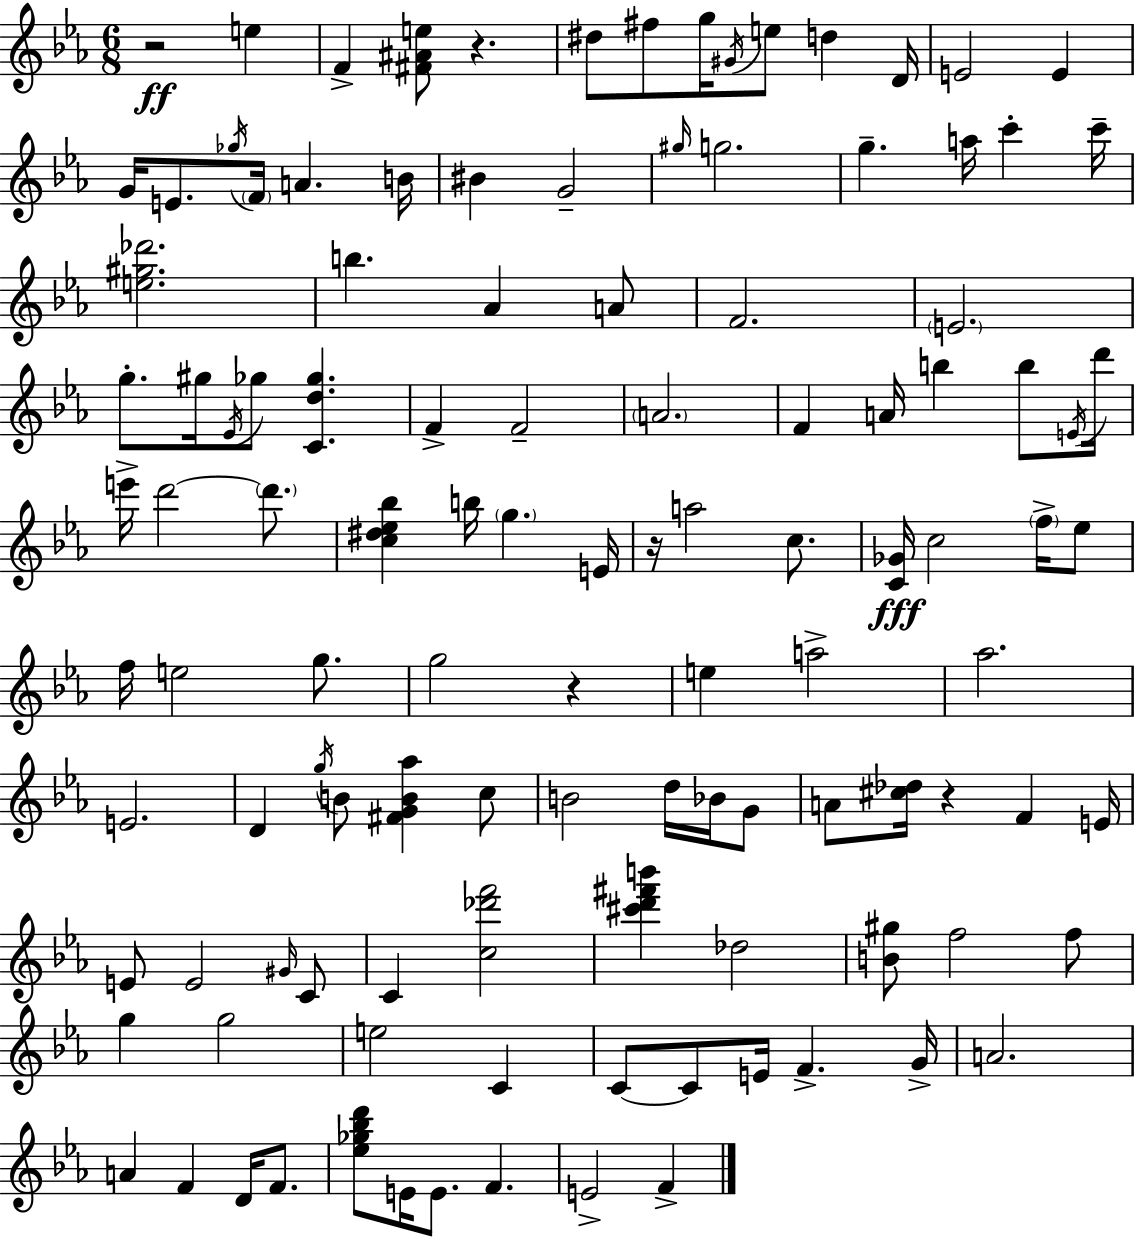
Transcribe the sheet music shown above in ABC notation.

X:1
T:
M:6/8
L:1/8
K:Eb
!ff!z4 =e2 | !accent!F2 [^F^A=e] z3 | ^d ^f g/2 {/^G/2} =e =d2 =D/2 | =E4 =E2 |
G/2 =E3/2 {/_g/2} F/2 =A3 =B/2 | ^B2 !tenuto!G4 | {^g/2} =g6 | !tenuto!g3 =a/2 .c'2 !tenuto!c'/2 |
[=e^g_d']6 | =b3 A2 =A | F6 | =E6 |
.g3/2 ^g/2 {/E/2} _g [Cd_g]3 | !accent!F2 !tenuto!F4 | =A6 | F2 =A/2 =b2 =b {/=E/2} d'/2 |
!accent!=e'/2 d'4- d'3/2 | [c^deb]2 =b/2 g3 =E/2 | z/2 =a4 c3/2 | !fff![C_G]/2 c4 !accent!f/2 e |
f/2 =e4 g3/2 | g4 z2 | =e2 !accent!=a4 | a6 |
=E6 | D2 {/g/2} =B [^FG=Ba]2 c | =B4 d/2 _B/2 G | =A [^c_d]/2 z2 F2 =E/2 |
=E =E4 {^G/2} C | C2 [c_d'f']4 | [^c'd'^f'=b']2 _d4 | [=B^g] f4 f |
g2 g4 | =e4 C2 | C- C =E/2 !accent!F3 !accent!G/2 | =A6 |
=A2 F2 D/2 F3/2 | [e_gbd'] =E/2 =E3/2 F3 | !accent!=E4 !accent!F2 |]